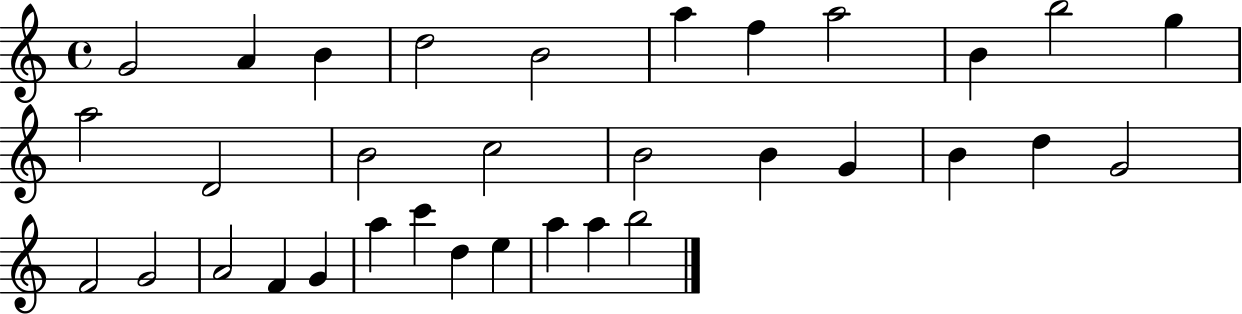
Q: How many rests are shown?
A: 0